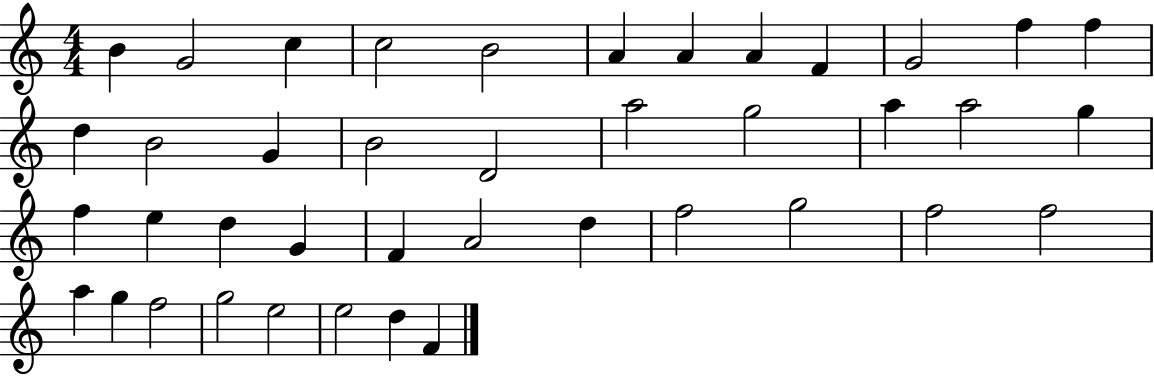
{
  \clef treble
  \numericTimeSignature
  \time 4/4
  \key c \major
  b'4 g'2 c''4 | c''2 b'2 | a'4 a'4 a'4 f'4 | g'2 f''4 f''4 | \break d''4 b'2 g'4 | b'2 d'2 | a''2 g''2 | a''4 a''2 g''4 | \break f''4 e''4 d''4 g'4 | f'4 a'2 d''4 | f''2 g''2 | f''2 f''2 | \break a''4 g''4 f''2 | g''2 e''2 | e''2 d''4 f'4 | \bar "|."
}